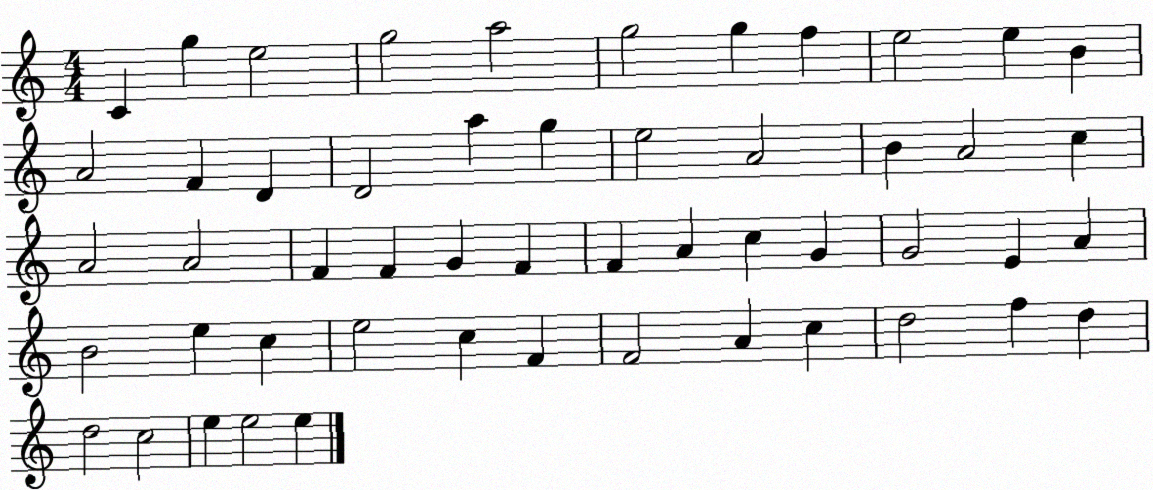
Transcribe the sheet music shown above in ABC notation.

X:1
T:
M:4/4
L:1/8
K:C
C2 g2 e4 | g4 a4 | g4 g2 f2 | e4 e2 B2 |
A4 F2 D2 | D4 a2 g2 | e4 A4 | B2 A4 c2 |
A4 A4 | F2 F2 G2 F2 | F2 A2 c2 G2 | G4 E2 A2 |
B4 e2 c2 | e4 c2 F2 | F4 A2 c2 | d4 f2 d2 |
d4 c4 | e2 e4 e2 |]